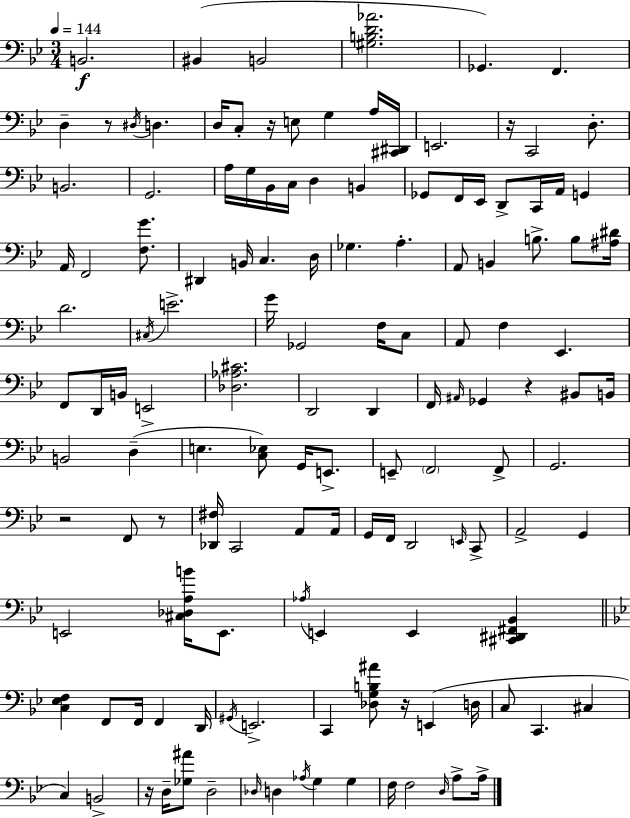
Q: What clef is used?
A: bass